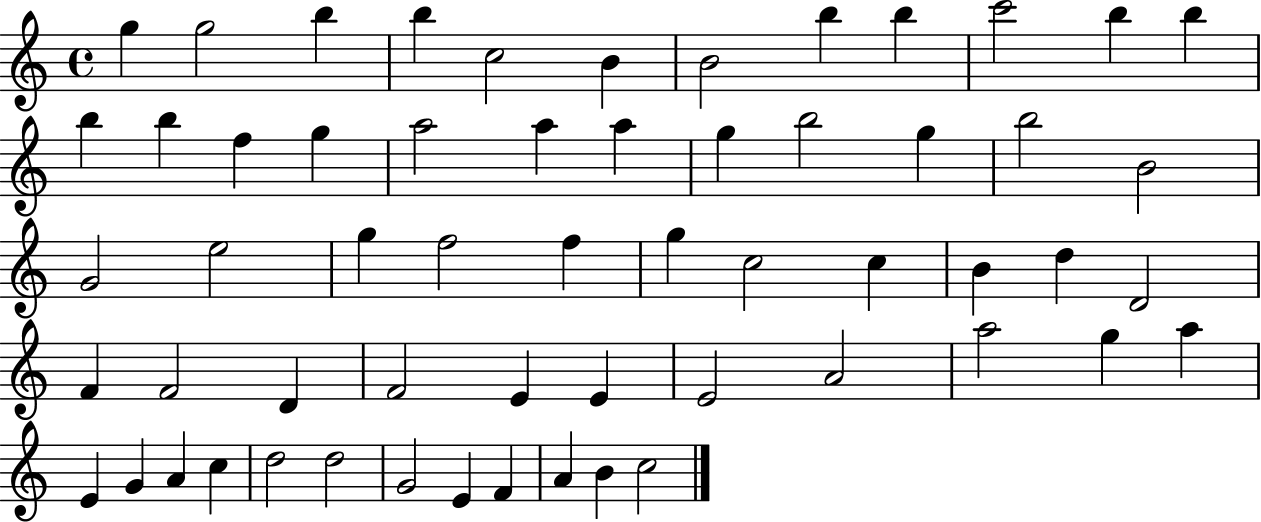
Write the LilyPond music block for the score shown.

{
  \clef treble
  \time 4/4
  \defaultTimeSignature
  \key c \major
  g''4 g''2 b''4 | b''4 c''2 b'4 | b'2 b''4 b''4 | c'''2 b''4 b''4 | \break b''4 b''4 f''4 g''4 | a''2 a''4 a''4 | g''4 b''2 g''4 | b''2 b'2 | \break g'2 e''2 | g''4 f''2 f''4 | g''4 c''2 c''4 | b'4 d''4 d'2 | \break f'4 f'2 d'4 | f'2 e'4 e'4 | e'2 a'2 | a''2 g''4 a''4 | \break e'4 g'4 a'4 c''4 | d''2 d''2 | g'2 e'4 f'4 | a'4 b'4 c''2 | \break \bar "|."
}